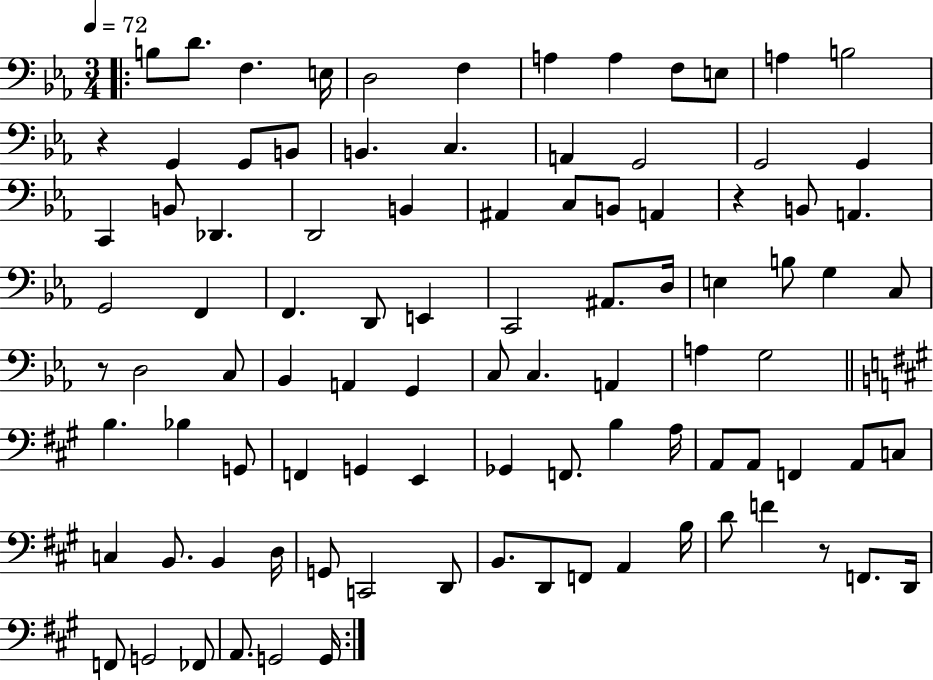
X:1
T:
M:3/4
L:1/8
Q:1/4=72
K:Eb clef=bass
|: =B, D3/2 F,3 =E,/2 | D,4 F,2 | =A,2 =A,2 F, =E, | =A,2 =B,4 |
z2 G,,2 G,, =B,, | =B,,3 C,3 | =A,,2 G,,4 | G,,4 G,,2 |
C,,2 =B,, _D,,3 | D,,4 =B,,2 | ^A,,2 C, =B,, =A,,2 | z2 =B,, =A,,3 |
G,,4 F,,2 | F,,3 D,, =E,,2 | C,,4 ^A,,3/2 D,/2 | =E,2 =B, G,2 C, |
z D,4 C, | B,,2 =A,,2 G,,2 | C, C,3 =A,,2 | =A,2 G,4 ||
K:A clef=bass
B,3 _B,2 =G,, | =F,,2 =G,,2 E,,2 | _G,,2 =F,,3/2 B,2 A,/2 | A,, A,, =F,,2 A,, =C, |
=C,2 B,,3/2 B,,2 D,/2 | =G,, =C,,4 D,, | B,,3/2 D,, =F,, A,,2 B,/2 | D =F2 z =F,,3/2 D,,/2 |
=F,, =G,,4 _F,, | A,,3/2 =G,,4 =G,,/2 :|